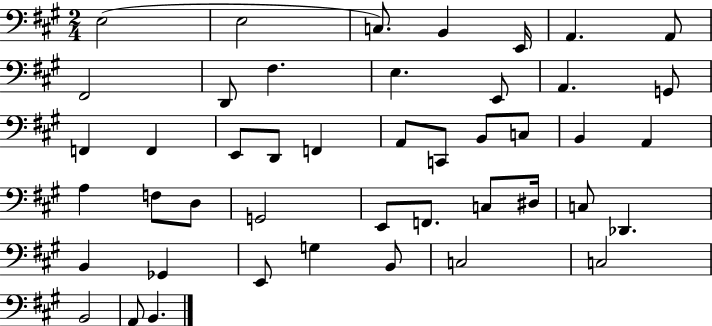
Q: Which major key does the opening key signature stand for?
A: A major